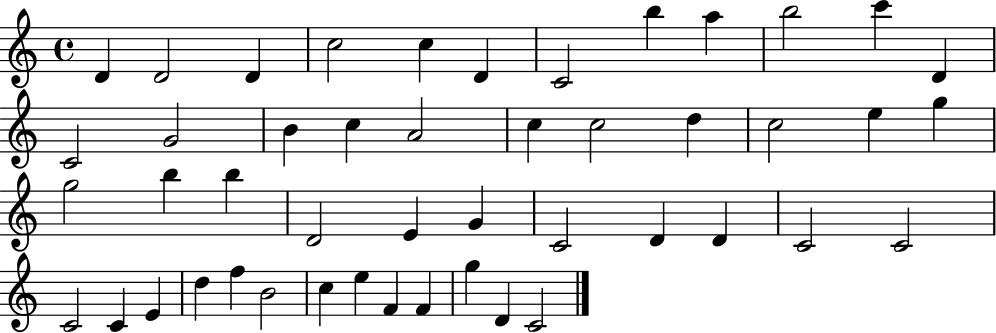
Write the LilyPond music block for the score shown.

{
  \clef treble
  \time 4/4
  \defaultTimeSignature
  \key c \major
  d'4 d'2 d'4 | c''2 c''4 d'4 | c'2 b''4 a''4 | b''2 c'''4 d'4 | \break c'2 g'2 | b'4 c''4 a'2 | c''4 c''2 d''4 | c''2 e''4 g''4 | \break g''2 b''4 b''4 | d'2 e'4 g'4 | c'2 d'4 d'4 | c'2 c'2 | \break c'2 c'4 e'4 | d''4 f''4 b'2 | c''4 e''4 f'4 f'4 | g''4 d'4 c'2 | \break \bar "|."
}